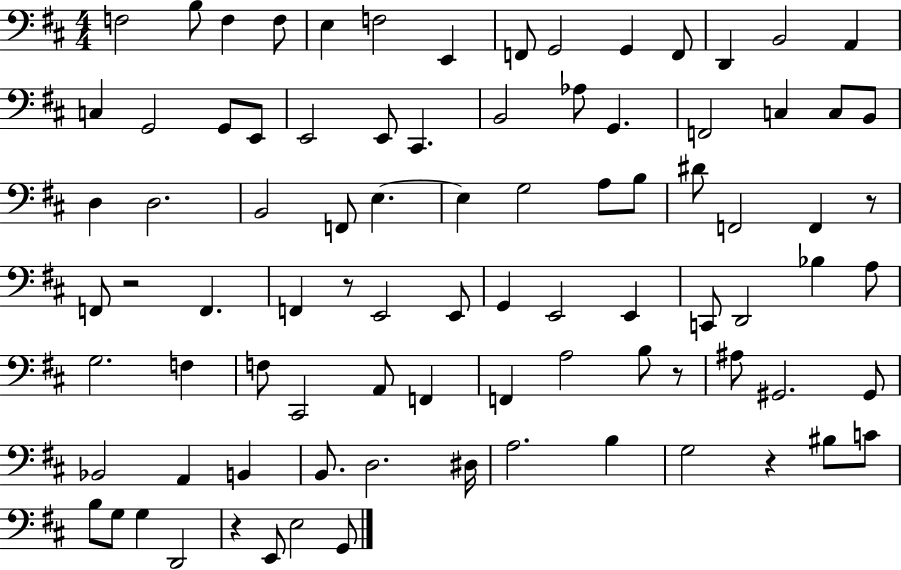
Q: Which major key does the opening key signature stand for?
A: D major